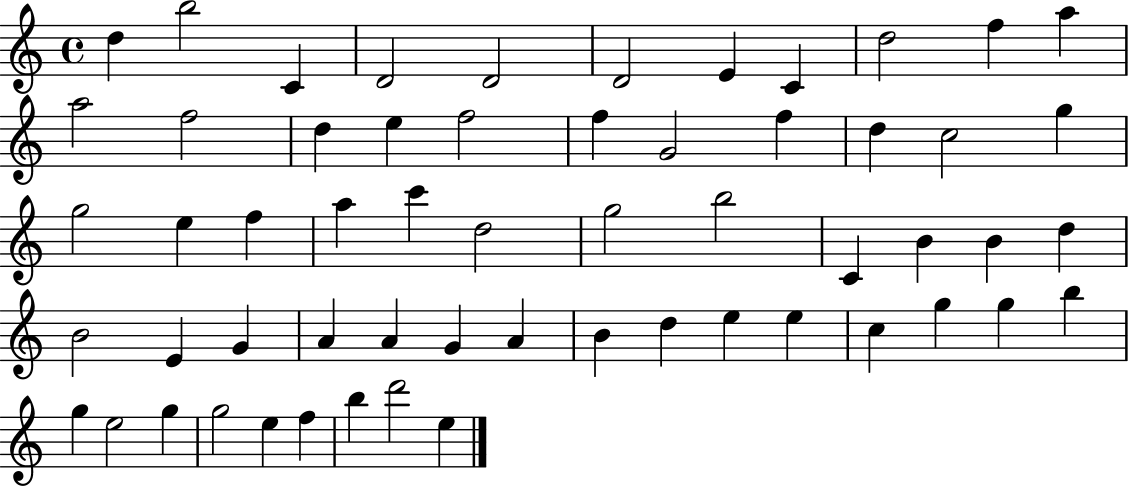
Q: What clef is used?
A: treble